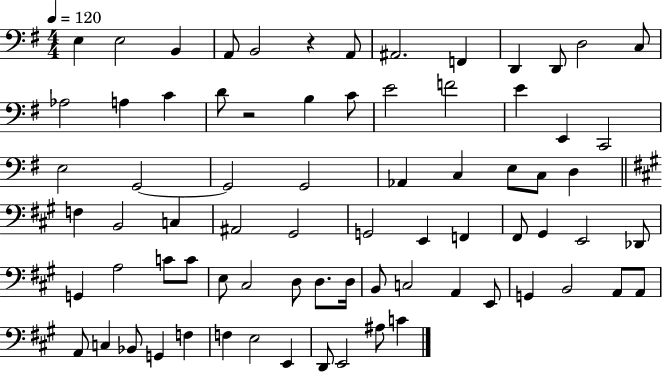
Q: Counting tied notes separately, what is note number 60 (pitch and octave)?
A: A2